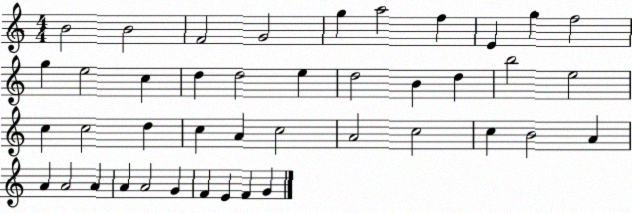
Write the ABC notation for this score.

X:1
T:
M:4/4
L:1/8
K:C
B4 B4 | F4 G4 | g2 a4 f2 | E2 g2 f4 |
g2 e4 c2 | d2 d4 e2 | d4 B2 d2 | b4 e4 |
c2 c4 d2 | c2 A2 c4 | A4 c4 | c2 B4 A2 |
A2 A4 A2 | A2 A4 G2 | F2 E2 F2 G2 |]